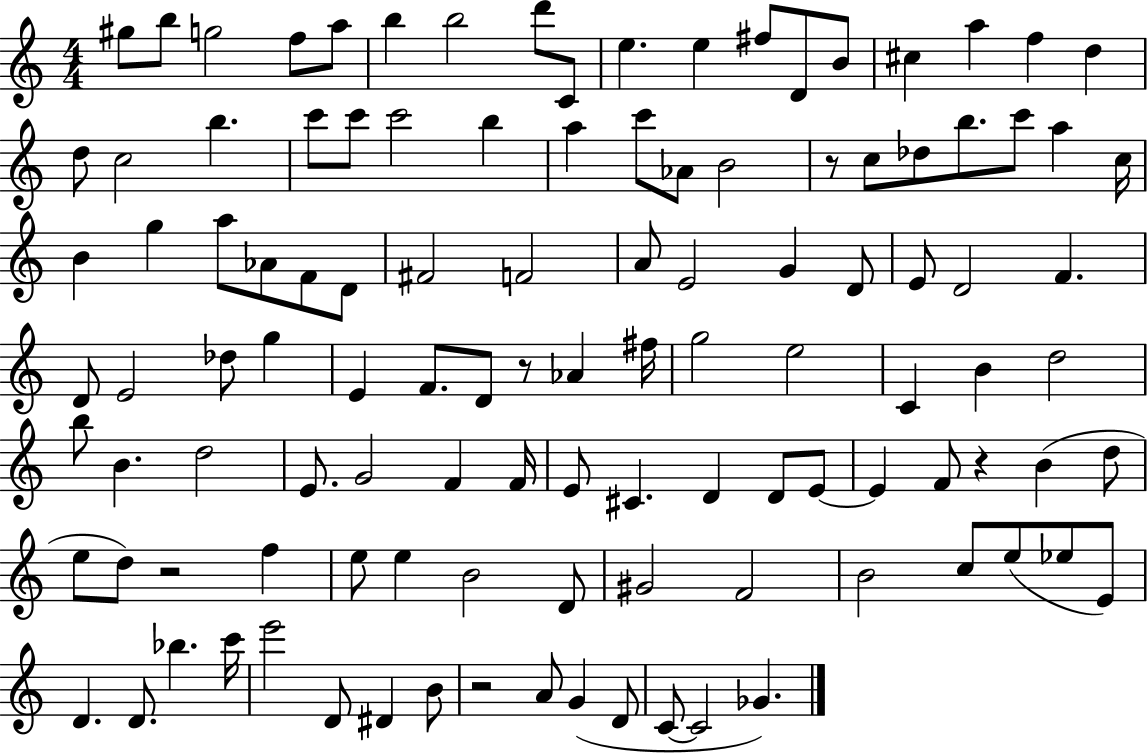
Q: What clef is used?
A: treble